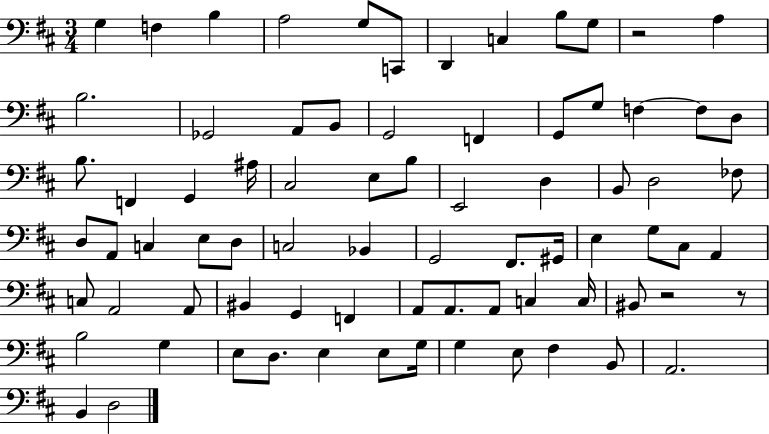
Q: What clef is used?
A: bass